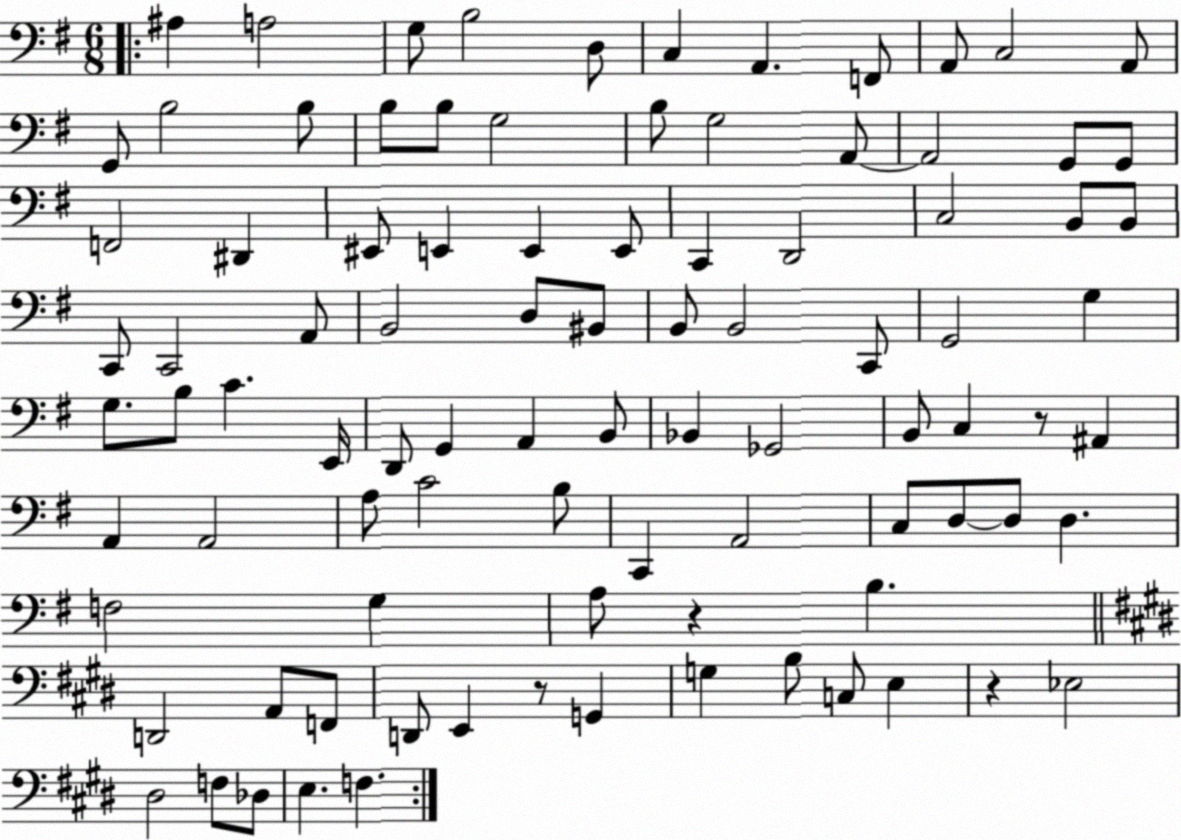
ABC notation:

X:1
T:
M:6/8
L:1/8
K:G clef=bass
|: ^A,2 =A,4 | G, B,4 D, | C,2 A,,3 =F,, | A,, C,4 A,, |
G,, B,4 B, | B, B, G,4 | B, G,4 A,,- | A,,4 G,, G,, |
=F,,4 ^D,,2 | ^E,, =E,,2 =E,,2 =E,, | C,,2 D,,4 | C,4 B,, B,, |
C,, C,,4 A,, | B,,4 D, ^B,, | B,, B,,4 C,, | G,,4 G,2 |
G,3/2 B, C3 E,,/2 | D,, G,,2 A,,2 B,, | _B,,2 _G,,4 | B,, C,2 z ^A,,2 |
A,,2 A,,4 | A, C4 B, | C,,2 A,,4 | C, D,- D, D,3 |
=F,4 G,2 | A, z2 B,3 ||
K:E clef=bass
=D,,4 A,, =F,, | =D,, E,,2 z =G,,2 | =G,2 B, =C, E,2 | z2 _E,4 |
D,4 =F, _D, | E,3 =F,3 :|